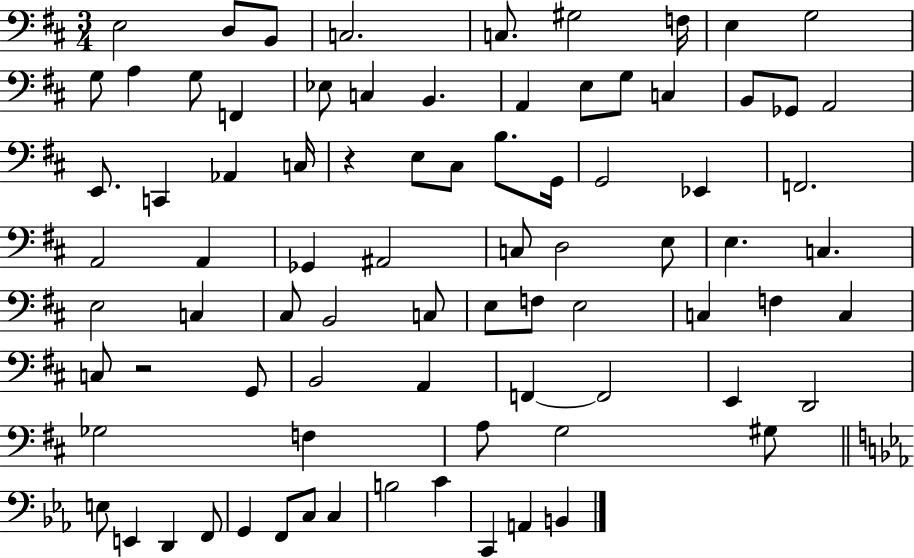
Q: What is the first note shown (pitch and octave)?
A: E3